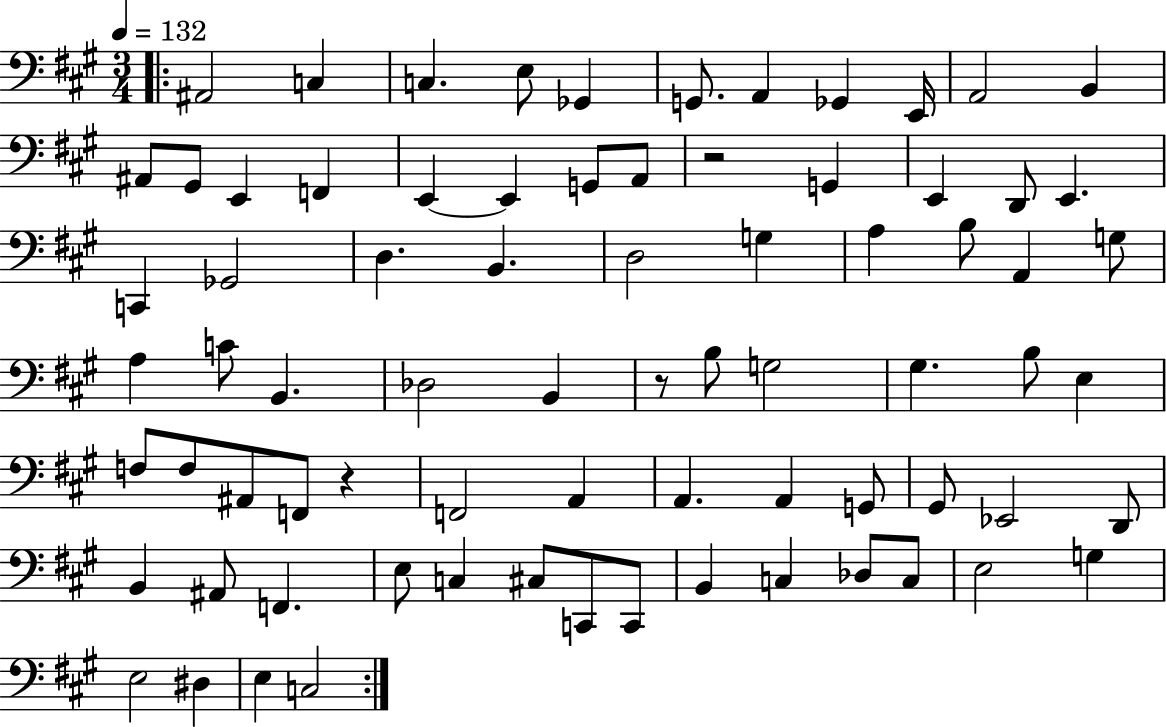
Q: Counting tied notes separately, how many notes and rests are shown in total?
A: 76